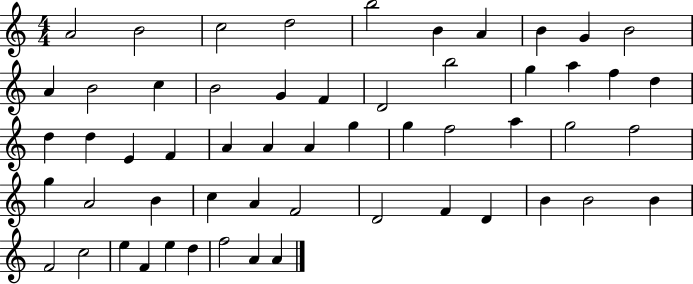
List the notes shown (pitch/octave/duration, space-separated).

A4/h B4/h C5/h D5/h B5/h B4/q A4/q B4/q G4/q B4/h A4/q B4/h C5/q B4/h G4/q F4/q D4/h B5/h G5/q A5/q F5/q D5/q D5/q D5/q E4/q F4/q A4/q A4/q A4/q G5/q G5/q F5/h A5/q G5/h F5/h G5/q A4/h B4/q C5/q A4/q F4/h D4/h F4/q D4/q B4/q B4/h B4/q F4/h C5/h E5/q F4/q E5/q D5/q F5/h A4/q A4/q